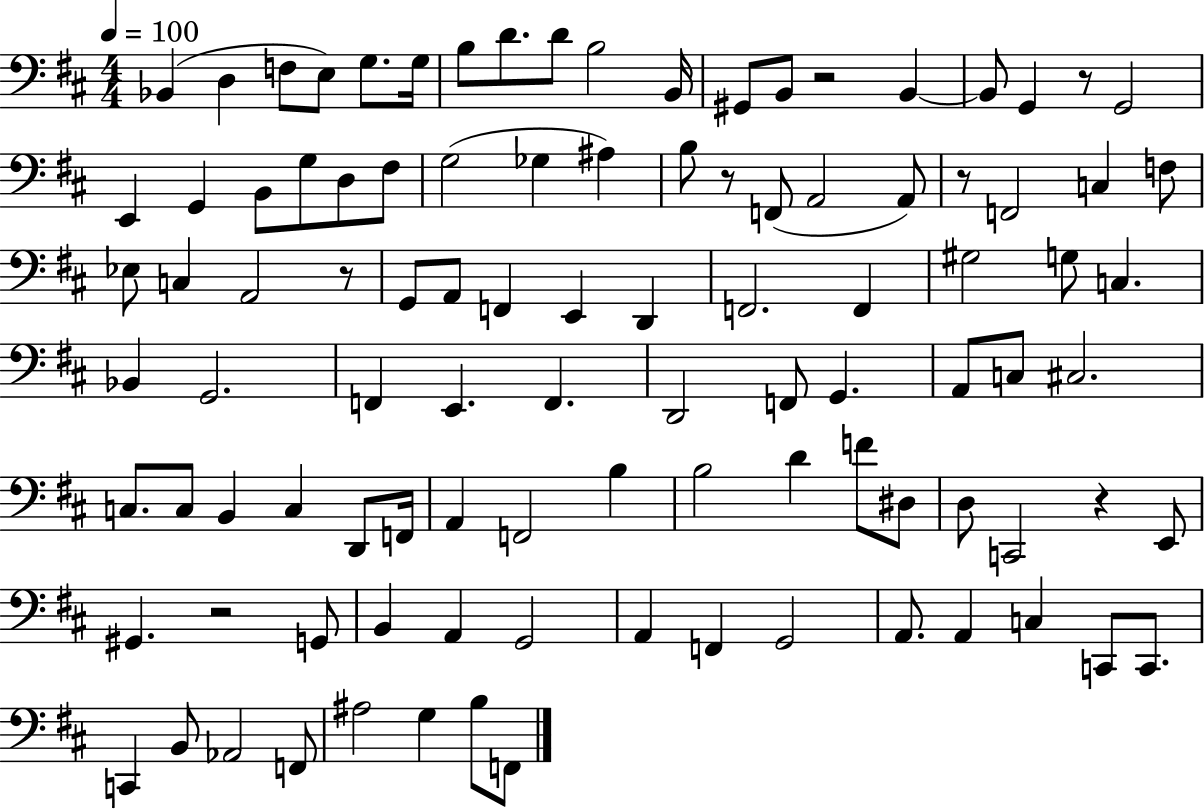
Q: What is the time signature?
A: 4/4